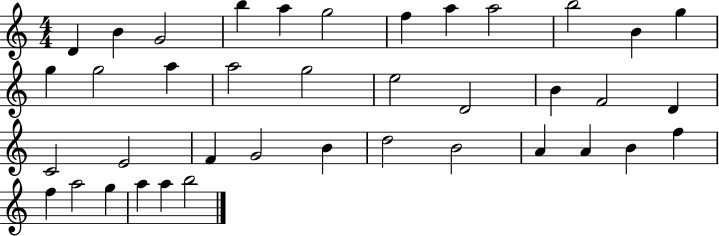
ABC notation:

X:1
T:
M:4/4
L:1/8
K:C
D2 B2 G4 | b2 a2 g4 | f2 a2 a4 | b4 B2 g2 |
g2 g4 a2 | a4 g4 | e4 D4 | B2 F4 D2 |
C4 E4 | F2 G4 B2 | d4 B4 | A2 A2 B2 f2 |
f2 a4 g2 | a2 a2 b4 |]